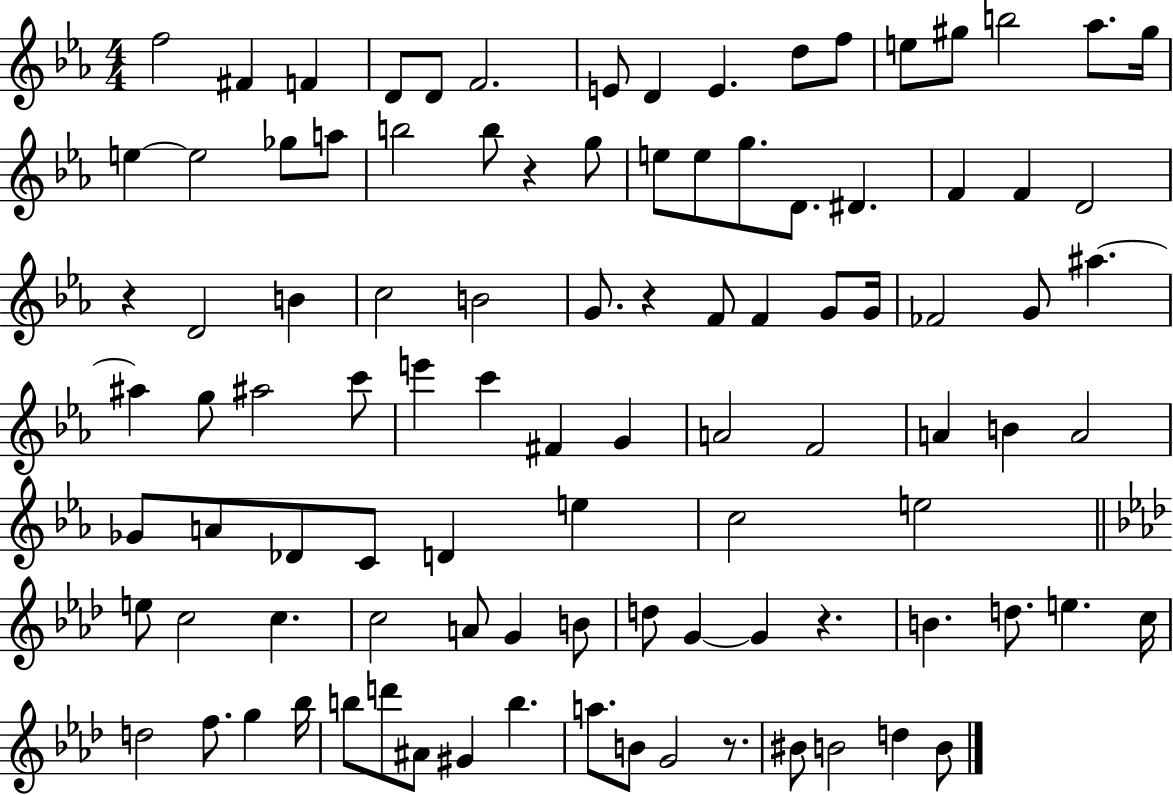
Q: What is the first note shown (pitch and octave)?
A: F5